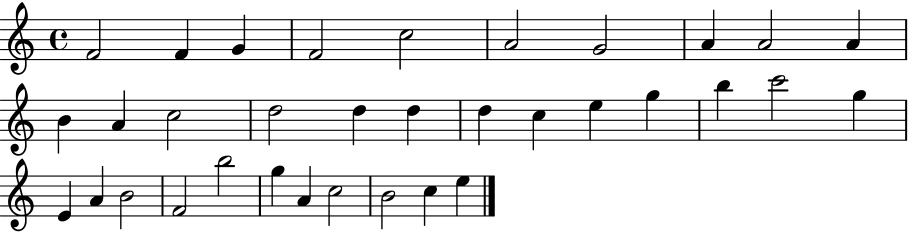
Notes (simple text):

F4/h F4/q G4/q F4/h C5/h A4/h G4/h A4/q A4/h A4/q B4/q A4/q C5/h D5/h D5/q D5/q D5/q C5/q E5/q G5/q B5/q C6/h G5/q E4/q A4/q B4/h F4/h B5/h G5/q A4/q C5/h B4/h C5/q E5/q